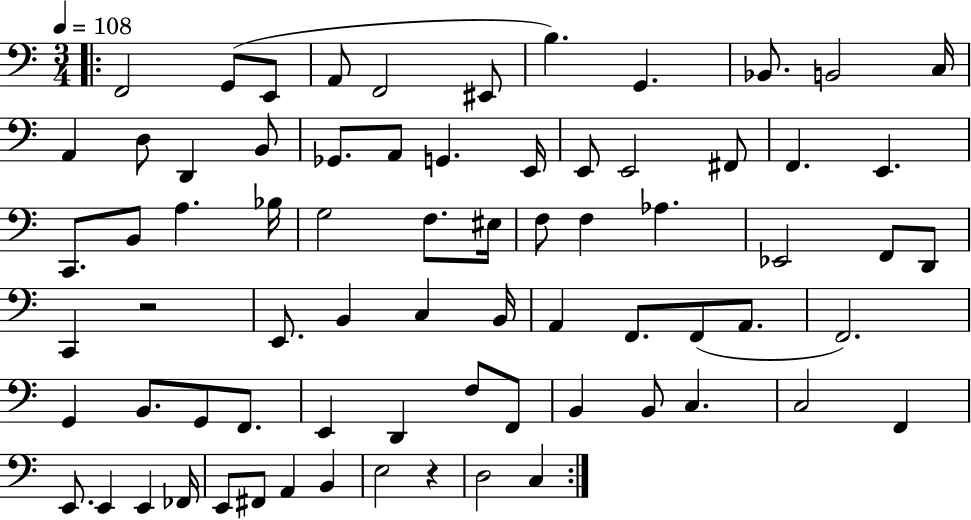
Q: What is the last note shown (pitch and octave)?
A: C3